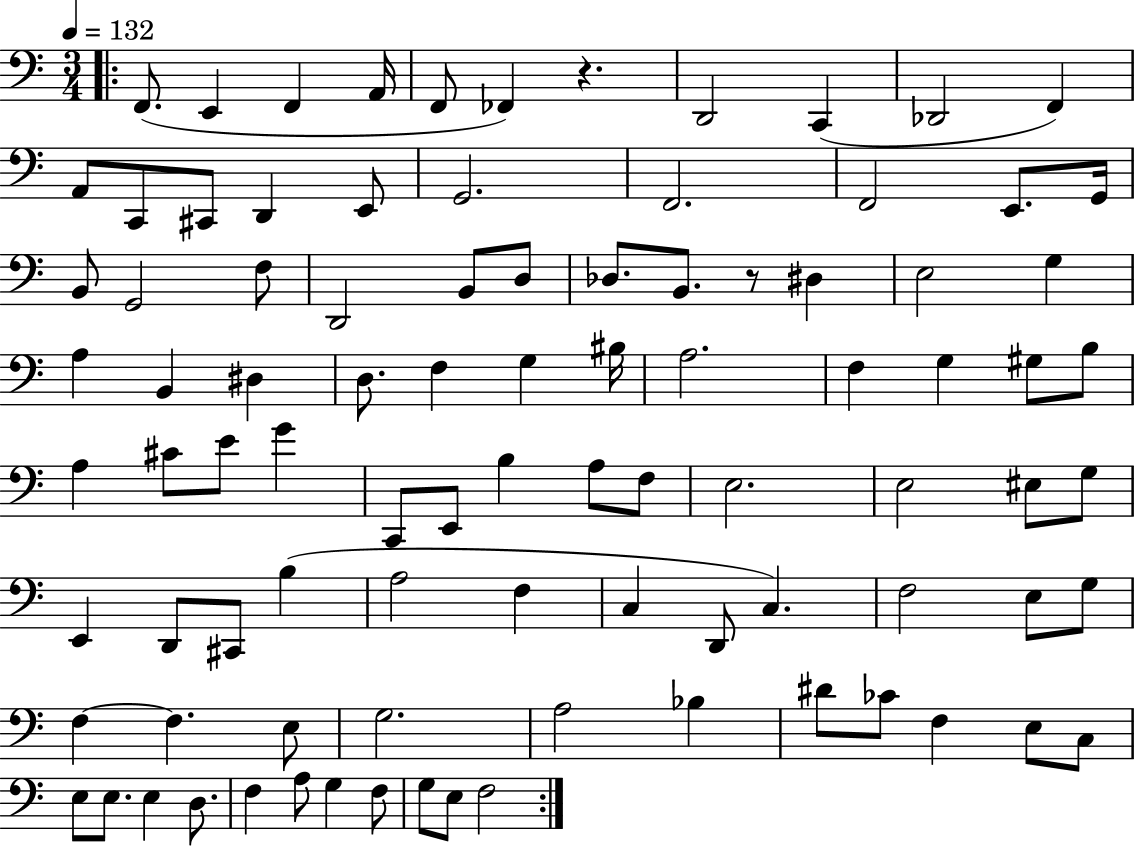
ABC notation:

X:1
T:
M:3/4
L:1/8
Q:1/4=132
K:C clef=bass
|: (F,,3/2 E,,2 F,,2 A,,/2 | F,, _F,,2) z3 | D,,4 (C,,2 | _D,,4 F,,2) |
A,, C,, ^C,, D,,2 E,, | G,,6 | F,,6 | F,,4 E,,3/2 G,,/2 |
B,, G,,4 F, | D,,4 B,, D, | _D,3/2 B,,3/2 z ^D,2 | E,4 G,2 |
A,2 B,,2 ^D,2 | D,3/2 F,2 G,2 ^B,/2 | A,6 | F,2 G,2 ^G, B, |
A,2 ^C E G2 | C,, E,, B,2 A, F, | E,6 | E,4 ^E, G, |
E,,2 D,, ^C,, (B,2 | A,4 F,2 | C,2 D,, C,3) | F,4 E, G, |
F,2- F,3 E, | G,6 | A,4 _B,2 | ^D _C F,2 E, =C, |
E, E,3/2 E,2 D,3/2 | F,2 A, G,2 F, | G, E, F,4 :|